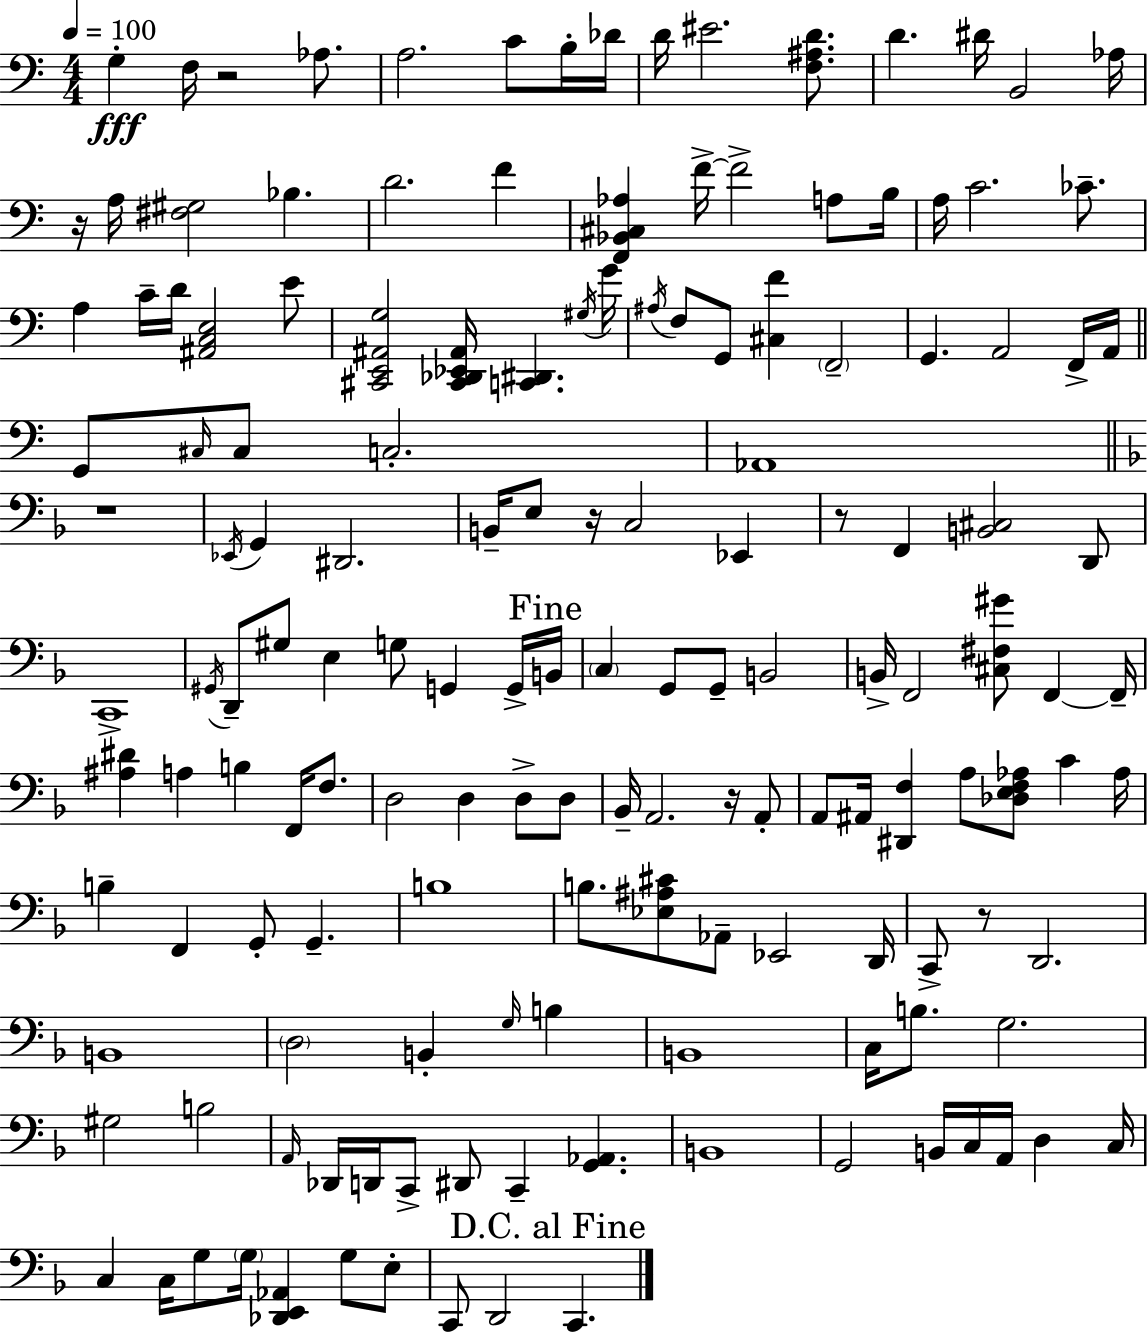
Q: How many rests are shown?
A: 7